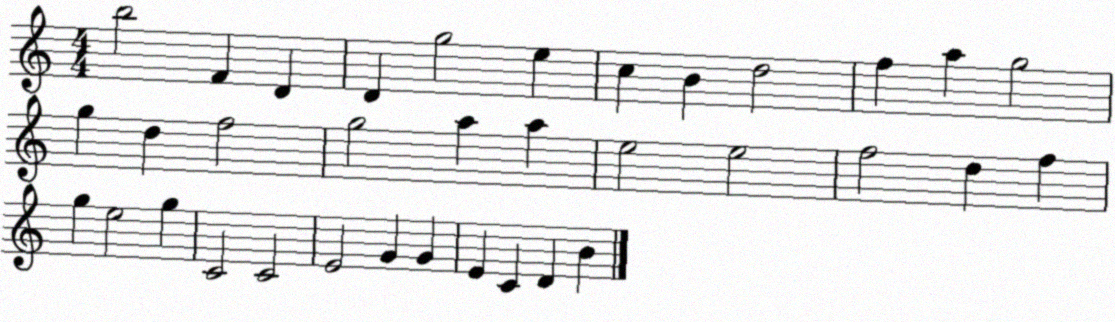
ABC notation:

X:1
T:
M:4/4
L:1/8
K:C
b4 F2 D2 | D2 g4 e2 | c2 B2 d4 | f2 a2 g4 |
g2 d2 f4 | g4 a2 a2 | e4 e4 | f4 d2 f2 |
g2 e4 g2 | C4 C4 | E4 G2 G2 | E2 C2 D2 B2 |]